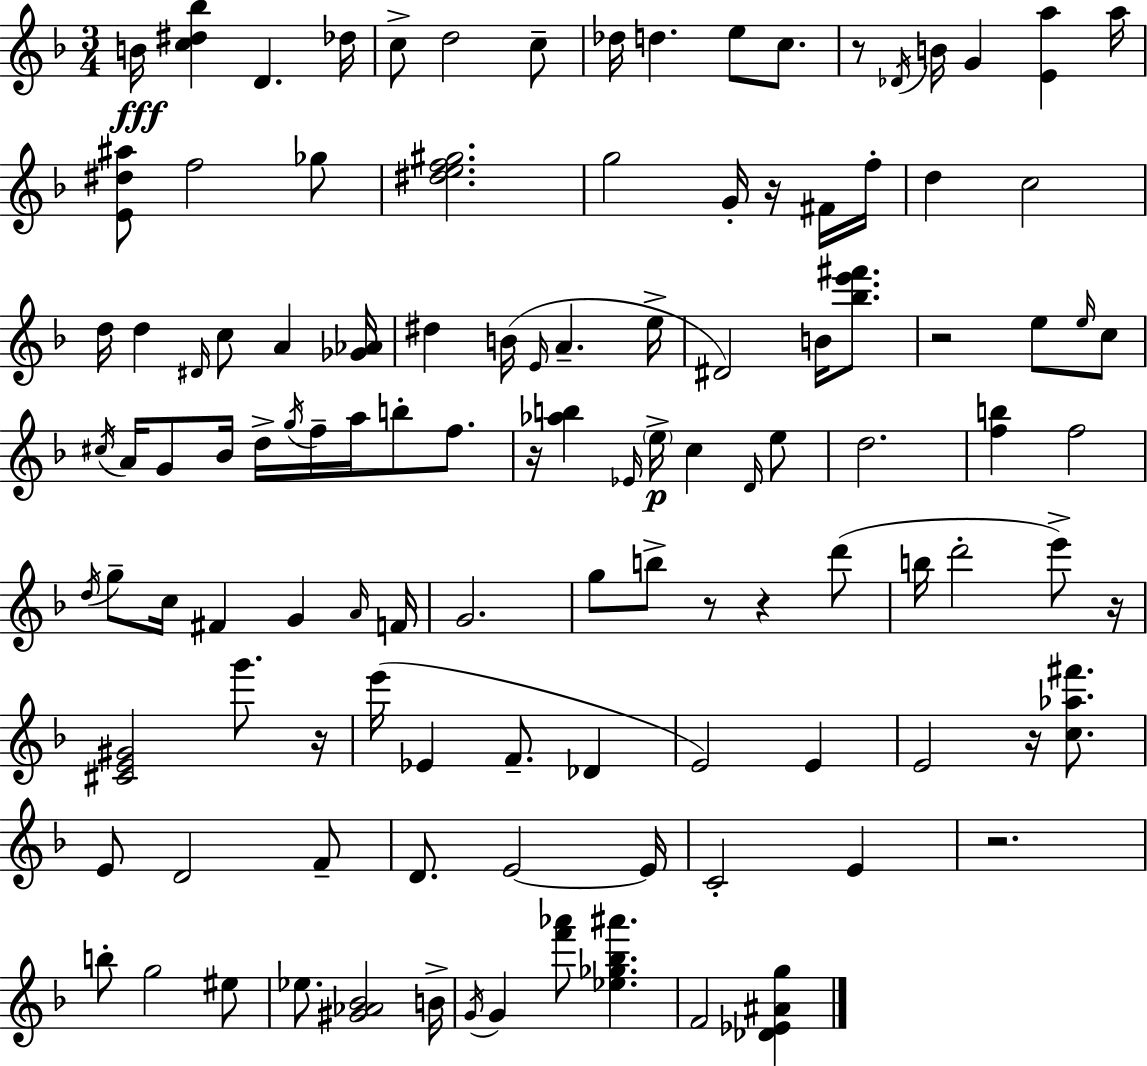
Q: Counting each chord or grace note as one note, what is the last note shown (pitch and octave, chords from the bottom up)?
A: [Db4,Eb4,A#4,G5]